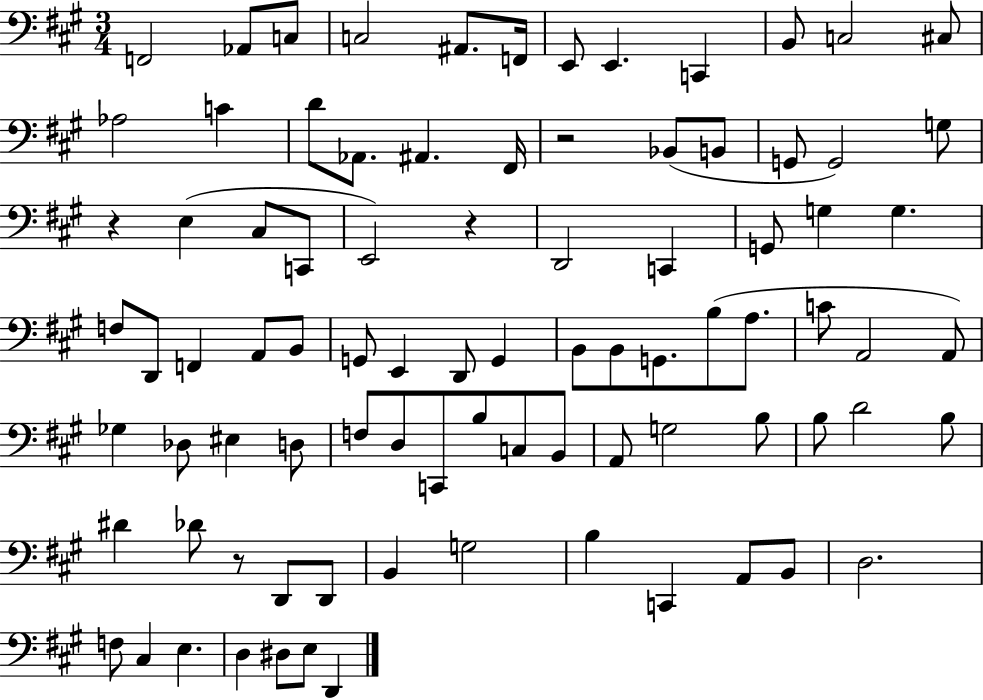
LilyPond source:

{
  \clef bass
  \numericTimeSignature
  \time 3/4
  \key a \major
  f,2 aes,8 c8 | c2 ais,8. f,16 | e,8 e,4. c,4 | b,8 c2 cis8 | \break aes2 c'4 | d'8 aes,8. ais,4. fis,16 | r2 bes,8( b,8 | g,8 g,2) g8 | \break r4 e4( cis8 c,8 | e,2) r4 | d,2 c,4 | g,8 g4 g4. | \break f8 d,8 f,4 a,8 b,8 | g,8 e,4 d,8 g,4 | b,8 b,8 g,8. b8( a8. | c'8 a,2 a,8) | \break ges4 des8 eis4 d8 | f8 d8 c,8 b8 c8 b,8 | a,8 g2 b8 | b8 d'2 b8 | \break dis'4 des'8 r8 d,8 d,8 | b,4 g2 | b4 c,4 a,8 b,8 | d2. | \break f8 cis4 e4. | d4 dis8 e8 d,4 | \bar "|."
}